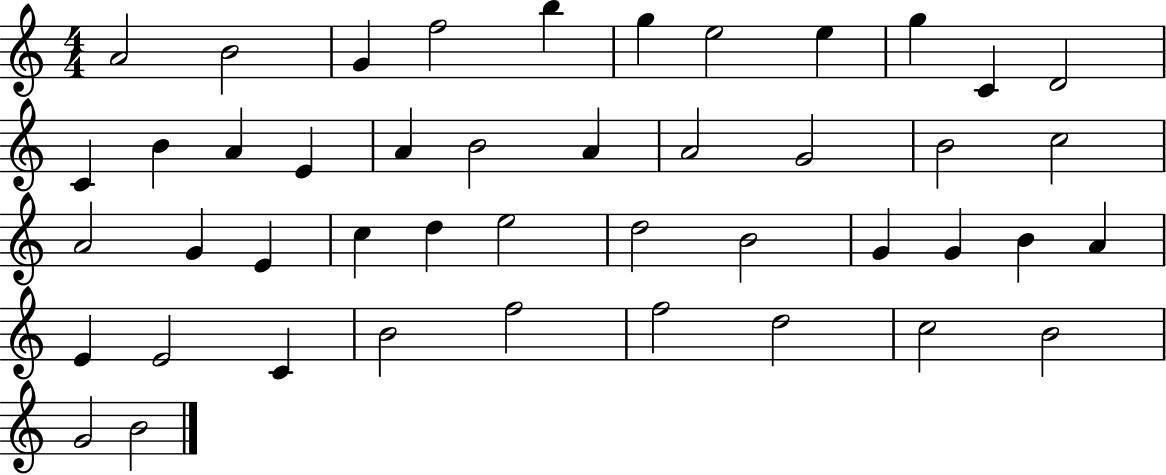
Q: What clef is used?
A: treble